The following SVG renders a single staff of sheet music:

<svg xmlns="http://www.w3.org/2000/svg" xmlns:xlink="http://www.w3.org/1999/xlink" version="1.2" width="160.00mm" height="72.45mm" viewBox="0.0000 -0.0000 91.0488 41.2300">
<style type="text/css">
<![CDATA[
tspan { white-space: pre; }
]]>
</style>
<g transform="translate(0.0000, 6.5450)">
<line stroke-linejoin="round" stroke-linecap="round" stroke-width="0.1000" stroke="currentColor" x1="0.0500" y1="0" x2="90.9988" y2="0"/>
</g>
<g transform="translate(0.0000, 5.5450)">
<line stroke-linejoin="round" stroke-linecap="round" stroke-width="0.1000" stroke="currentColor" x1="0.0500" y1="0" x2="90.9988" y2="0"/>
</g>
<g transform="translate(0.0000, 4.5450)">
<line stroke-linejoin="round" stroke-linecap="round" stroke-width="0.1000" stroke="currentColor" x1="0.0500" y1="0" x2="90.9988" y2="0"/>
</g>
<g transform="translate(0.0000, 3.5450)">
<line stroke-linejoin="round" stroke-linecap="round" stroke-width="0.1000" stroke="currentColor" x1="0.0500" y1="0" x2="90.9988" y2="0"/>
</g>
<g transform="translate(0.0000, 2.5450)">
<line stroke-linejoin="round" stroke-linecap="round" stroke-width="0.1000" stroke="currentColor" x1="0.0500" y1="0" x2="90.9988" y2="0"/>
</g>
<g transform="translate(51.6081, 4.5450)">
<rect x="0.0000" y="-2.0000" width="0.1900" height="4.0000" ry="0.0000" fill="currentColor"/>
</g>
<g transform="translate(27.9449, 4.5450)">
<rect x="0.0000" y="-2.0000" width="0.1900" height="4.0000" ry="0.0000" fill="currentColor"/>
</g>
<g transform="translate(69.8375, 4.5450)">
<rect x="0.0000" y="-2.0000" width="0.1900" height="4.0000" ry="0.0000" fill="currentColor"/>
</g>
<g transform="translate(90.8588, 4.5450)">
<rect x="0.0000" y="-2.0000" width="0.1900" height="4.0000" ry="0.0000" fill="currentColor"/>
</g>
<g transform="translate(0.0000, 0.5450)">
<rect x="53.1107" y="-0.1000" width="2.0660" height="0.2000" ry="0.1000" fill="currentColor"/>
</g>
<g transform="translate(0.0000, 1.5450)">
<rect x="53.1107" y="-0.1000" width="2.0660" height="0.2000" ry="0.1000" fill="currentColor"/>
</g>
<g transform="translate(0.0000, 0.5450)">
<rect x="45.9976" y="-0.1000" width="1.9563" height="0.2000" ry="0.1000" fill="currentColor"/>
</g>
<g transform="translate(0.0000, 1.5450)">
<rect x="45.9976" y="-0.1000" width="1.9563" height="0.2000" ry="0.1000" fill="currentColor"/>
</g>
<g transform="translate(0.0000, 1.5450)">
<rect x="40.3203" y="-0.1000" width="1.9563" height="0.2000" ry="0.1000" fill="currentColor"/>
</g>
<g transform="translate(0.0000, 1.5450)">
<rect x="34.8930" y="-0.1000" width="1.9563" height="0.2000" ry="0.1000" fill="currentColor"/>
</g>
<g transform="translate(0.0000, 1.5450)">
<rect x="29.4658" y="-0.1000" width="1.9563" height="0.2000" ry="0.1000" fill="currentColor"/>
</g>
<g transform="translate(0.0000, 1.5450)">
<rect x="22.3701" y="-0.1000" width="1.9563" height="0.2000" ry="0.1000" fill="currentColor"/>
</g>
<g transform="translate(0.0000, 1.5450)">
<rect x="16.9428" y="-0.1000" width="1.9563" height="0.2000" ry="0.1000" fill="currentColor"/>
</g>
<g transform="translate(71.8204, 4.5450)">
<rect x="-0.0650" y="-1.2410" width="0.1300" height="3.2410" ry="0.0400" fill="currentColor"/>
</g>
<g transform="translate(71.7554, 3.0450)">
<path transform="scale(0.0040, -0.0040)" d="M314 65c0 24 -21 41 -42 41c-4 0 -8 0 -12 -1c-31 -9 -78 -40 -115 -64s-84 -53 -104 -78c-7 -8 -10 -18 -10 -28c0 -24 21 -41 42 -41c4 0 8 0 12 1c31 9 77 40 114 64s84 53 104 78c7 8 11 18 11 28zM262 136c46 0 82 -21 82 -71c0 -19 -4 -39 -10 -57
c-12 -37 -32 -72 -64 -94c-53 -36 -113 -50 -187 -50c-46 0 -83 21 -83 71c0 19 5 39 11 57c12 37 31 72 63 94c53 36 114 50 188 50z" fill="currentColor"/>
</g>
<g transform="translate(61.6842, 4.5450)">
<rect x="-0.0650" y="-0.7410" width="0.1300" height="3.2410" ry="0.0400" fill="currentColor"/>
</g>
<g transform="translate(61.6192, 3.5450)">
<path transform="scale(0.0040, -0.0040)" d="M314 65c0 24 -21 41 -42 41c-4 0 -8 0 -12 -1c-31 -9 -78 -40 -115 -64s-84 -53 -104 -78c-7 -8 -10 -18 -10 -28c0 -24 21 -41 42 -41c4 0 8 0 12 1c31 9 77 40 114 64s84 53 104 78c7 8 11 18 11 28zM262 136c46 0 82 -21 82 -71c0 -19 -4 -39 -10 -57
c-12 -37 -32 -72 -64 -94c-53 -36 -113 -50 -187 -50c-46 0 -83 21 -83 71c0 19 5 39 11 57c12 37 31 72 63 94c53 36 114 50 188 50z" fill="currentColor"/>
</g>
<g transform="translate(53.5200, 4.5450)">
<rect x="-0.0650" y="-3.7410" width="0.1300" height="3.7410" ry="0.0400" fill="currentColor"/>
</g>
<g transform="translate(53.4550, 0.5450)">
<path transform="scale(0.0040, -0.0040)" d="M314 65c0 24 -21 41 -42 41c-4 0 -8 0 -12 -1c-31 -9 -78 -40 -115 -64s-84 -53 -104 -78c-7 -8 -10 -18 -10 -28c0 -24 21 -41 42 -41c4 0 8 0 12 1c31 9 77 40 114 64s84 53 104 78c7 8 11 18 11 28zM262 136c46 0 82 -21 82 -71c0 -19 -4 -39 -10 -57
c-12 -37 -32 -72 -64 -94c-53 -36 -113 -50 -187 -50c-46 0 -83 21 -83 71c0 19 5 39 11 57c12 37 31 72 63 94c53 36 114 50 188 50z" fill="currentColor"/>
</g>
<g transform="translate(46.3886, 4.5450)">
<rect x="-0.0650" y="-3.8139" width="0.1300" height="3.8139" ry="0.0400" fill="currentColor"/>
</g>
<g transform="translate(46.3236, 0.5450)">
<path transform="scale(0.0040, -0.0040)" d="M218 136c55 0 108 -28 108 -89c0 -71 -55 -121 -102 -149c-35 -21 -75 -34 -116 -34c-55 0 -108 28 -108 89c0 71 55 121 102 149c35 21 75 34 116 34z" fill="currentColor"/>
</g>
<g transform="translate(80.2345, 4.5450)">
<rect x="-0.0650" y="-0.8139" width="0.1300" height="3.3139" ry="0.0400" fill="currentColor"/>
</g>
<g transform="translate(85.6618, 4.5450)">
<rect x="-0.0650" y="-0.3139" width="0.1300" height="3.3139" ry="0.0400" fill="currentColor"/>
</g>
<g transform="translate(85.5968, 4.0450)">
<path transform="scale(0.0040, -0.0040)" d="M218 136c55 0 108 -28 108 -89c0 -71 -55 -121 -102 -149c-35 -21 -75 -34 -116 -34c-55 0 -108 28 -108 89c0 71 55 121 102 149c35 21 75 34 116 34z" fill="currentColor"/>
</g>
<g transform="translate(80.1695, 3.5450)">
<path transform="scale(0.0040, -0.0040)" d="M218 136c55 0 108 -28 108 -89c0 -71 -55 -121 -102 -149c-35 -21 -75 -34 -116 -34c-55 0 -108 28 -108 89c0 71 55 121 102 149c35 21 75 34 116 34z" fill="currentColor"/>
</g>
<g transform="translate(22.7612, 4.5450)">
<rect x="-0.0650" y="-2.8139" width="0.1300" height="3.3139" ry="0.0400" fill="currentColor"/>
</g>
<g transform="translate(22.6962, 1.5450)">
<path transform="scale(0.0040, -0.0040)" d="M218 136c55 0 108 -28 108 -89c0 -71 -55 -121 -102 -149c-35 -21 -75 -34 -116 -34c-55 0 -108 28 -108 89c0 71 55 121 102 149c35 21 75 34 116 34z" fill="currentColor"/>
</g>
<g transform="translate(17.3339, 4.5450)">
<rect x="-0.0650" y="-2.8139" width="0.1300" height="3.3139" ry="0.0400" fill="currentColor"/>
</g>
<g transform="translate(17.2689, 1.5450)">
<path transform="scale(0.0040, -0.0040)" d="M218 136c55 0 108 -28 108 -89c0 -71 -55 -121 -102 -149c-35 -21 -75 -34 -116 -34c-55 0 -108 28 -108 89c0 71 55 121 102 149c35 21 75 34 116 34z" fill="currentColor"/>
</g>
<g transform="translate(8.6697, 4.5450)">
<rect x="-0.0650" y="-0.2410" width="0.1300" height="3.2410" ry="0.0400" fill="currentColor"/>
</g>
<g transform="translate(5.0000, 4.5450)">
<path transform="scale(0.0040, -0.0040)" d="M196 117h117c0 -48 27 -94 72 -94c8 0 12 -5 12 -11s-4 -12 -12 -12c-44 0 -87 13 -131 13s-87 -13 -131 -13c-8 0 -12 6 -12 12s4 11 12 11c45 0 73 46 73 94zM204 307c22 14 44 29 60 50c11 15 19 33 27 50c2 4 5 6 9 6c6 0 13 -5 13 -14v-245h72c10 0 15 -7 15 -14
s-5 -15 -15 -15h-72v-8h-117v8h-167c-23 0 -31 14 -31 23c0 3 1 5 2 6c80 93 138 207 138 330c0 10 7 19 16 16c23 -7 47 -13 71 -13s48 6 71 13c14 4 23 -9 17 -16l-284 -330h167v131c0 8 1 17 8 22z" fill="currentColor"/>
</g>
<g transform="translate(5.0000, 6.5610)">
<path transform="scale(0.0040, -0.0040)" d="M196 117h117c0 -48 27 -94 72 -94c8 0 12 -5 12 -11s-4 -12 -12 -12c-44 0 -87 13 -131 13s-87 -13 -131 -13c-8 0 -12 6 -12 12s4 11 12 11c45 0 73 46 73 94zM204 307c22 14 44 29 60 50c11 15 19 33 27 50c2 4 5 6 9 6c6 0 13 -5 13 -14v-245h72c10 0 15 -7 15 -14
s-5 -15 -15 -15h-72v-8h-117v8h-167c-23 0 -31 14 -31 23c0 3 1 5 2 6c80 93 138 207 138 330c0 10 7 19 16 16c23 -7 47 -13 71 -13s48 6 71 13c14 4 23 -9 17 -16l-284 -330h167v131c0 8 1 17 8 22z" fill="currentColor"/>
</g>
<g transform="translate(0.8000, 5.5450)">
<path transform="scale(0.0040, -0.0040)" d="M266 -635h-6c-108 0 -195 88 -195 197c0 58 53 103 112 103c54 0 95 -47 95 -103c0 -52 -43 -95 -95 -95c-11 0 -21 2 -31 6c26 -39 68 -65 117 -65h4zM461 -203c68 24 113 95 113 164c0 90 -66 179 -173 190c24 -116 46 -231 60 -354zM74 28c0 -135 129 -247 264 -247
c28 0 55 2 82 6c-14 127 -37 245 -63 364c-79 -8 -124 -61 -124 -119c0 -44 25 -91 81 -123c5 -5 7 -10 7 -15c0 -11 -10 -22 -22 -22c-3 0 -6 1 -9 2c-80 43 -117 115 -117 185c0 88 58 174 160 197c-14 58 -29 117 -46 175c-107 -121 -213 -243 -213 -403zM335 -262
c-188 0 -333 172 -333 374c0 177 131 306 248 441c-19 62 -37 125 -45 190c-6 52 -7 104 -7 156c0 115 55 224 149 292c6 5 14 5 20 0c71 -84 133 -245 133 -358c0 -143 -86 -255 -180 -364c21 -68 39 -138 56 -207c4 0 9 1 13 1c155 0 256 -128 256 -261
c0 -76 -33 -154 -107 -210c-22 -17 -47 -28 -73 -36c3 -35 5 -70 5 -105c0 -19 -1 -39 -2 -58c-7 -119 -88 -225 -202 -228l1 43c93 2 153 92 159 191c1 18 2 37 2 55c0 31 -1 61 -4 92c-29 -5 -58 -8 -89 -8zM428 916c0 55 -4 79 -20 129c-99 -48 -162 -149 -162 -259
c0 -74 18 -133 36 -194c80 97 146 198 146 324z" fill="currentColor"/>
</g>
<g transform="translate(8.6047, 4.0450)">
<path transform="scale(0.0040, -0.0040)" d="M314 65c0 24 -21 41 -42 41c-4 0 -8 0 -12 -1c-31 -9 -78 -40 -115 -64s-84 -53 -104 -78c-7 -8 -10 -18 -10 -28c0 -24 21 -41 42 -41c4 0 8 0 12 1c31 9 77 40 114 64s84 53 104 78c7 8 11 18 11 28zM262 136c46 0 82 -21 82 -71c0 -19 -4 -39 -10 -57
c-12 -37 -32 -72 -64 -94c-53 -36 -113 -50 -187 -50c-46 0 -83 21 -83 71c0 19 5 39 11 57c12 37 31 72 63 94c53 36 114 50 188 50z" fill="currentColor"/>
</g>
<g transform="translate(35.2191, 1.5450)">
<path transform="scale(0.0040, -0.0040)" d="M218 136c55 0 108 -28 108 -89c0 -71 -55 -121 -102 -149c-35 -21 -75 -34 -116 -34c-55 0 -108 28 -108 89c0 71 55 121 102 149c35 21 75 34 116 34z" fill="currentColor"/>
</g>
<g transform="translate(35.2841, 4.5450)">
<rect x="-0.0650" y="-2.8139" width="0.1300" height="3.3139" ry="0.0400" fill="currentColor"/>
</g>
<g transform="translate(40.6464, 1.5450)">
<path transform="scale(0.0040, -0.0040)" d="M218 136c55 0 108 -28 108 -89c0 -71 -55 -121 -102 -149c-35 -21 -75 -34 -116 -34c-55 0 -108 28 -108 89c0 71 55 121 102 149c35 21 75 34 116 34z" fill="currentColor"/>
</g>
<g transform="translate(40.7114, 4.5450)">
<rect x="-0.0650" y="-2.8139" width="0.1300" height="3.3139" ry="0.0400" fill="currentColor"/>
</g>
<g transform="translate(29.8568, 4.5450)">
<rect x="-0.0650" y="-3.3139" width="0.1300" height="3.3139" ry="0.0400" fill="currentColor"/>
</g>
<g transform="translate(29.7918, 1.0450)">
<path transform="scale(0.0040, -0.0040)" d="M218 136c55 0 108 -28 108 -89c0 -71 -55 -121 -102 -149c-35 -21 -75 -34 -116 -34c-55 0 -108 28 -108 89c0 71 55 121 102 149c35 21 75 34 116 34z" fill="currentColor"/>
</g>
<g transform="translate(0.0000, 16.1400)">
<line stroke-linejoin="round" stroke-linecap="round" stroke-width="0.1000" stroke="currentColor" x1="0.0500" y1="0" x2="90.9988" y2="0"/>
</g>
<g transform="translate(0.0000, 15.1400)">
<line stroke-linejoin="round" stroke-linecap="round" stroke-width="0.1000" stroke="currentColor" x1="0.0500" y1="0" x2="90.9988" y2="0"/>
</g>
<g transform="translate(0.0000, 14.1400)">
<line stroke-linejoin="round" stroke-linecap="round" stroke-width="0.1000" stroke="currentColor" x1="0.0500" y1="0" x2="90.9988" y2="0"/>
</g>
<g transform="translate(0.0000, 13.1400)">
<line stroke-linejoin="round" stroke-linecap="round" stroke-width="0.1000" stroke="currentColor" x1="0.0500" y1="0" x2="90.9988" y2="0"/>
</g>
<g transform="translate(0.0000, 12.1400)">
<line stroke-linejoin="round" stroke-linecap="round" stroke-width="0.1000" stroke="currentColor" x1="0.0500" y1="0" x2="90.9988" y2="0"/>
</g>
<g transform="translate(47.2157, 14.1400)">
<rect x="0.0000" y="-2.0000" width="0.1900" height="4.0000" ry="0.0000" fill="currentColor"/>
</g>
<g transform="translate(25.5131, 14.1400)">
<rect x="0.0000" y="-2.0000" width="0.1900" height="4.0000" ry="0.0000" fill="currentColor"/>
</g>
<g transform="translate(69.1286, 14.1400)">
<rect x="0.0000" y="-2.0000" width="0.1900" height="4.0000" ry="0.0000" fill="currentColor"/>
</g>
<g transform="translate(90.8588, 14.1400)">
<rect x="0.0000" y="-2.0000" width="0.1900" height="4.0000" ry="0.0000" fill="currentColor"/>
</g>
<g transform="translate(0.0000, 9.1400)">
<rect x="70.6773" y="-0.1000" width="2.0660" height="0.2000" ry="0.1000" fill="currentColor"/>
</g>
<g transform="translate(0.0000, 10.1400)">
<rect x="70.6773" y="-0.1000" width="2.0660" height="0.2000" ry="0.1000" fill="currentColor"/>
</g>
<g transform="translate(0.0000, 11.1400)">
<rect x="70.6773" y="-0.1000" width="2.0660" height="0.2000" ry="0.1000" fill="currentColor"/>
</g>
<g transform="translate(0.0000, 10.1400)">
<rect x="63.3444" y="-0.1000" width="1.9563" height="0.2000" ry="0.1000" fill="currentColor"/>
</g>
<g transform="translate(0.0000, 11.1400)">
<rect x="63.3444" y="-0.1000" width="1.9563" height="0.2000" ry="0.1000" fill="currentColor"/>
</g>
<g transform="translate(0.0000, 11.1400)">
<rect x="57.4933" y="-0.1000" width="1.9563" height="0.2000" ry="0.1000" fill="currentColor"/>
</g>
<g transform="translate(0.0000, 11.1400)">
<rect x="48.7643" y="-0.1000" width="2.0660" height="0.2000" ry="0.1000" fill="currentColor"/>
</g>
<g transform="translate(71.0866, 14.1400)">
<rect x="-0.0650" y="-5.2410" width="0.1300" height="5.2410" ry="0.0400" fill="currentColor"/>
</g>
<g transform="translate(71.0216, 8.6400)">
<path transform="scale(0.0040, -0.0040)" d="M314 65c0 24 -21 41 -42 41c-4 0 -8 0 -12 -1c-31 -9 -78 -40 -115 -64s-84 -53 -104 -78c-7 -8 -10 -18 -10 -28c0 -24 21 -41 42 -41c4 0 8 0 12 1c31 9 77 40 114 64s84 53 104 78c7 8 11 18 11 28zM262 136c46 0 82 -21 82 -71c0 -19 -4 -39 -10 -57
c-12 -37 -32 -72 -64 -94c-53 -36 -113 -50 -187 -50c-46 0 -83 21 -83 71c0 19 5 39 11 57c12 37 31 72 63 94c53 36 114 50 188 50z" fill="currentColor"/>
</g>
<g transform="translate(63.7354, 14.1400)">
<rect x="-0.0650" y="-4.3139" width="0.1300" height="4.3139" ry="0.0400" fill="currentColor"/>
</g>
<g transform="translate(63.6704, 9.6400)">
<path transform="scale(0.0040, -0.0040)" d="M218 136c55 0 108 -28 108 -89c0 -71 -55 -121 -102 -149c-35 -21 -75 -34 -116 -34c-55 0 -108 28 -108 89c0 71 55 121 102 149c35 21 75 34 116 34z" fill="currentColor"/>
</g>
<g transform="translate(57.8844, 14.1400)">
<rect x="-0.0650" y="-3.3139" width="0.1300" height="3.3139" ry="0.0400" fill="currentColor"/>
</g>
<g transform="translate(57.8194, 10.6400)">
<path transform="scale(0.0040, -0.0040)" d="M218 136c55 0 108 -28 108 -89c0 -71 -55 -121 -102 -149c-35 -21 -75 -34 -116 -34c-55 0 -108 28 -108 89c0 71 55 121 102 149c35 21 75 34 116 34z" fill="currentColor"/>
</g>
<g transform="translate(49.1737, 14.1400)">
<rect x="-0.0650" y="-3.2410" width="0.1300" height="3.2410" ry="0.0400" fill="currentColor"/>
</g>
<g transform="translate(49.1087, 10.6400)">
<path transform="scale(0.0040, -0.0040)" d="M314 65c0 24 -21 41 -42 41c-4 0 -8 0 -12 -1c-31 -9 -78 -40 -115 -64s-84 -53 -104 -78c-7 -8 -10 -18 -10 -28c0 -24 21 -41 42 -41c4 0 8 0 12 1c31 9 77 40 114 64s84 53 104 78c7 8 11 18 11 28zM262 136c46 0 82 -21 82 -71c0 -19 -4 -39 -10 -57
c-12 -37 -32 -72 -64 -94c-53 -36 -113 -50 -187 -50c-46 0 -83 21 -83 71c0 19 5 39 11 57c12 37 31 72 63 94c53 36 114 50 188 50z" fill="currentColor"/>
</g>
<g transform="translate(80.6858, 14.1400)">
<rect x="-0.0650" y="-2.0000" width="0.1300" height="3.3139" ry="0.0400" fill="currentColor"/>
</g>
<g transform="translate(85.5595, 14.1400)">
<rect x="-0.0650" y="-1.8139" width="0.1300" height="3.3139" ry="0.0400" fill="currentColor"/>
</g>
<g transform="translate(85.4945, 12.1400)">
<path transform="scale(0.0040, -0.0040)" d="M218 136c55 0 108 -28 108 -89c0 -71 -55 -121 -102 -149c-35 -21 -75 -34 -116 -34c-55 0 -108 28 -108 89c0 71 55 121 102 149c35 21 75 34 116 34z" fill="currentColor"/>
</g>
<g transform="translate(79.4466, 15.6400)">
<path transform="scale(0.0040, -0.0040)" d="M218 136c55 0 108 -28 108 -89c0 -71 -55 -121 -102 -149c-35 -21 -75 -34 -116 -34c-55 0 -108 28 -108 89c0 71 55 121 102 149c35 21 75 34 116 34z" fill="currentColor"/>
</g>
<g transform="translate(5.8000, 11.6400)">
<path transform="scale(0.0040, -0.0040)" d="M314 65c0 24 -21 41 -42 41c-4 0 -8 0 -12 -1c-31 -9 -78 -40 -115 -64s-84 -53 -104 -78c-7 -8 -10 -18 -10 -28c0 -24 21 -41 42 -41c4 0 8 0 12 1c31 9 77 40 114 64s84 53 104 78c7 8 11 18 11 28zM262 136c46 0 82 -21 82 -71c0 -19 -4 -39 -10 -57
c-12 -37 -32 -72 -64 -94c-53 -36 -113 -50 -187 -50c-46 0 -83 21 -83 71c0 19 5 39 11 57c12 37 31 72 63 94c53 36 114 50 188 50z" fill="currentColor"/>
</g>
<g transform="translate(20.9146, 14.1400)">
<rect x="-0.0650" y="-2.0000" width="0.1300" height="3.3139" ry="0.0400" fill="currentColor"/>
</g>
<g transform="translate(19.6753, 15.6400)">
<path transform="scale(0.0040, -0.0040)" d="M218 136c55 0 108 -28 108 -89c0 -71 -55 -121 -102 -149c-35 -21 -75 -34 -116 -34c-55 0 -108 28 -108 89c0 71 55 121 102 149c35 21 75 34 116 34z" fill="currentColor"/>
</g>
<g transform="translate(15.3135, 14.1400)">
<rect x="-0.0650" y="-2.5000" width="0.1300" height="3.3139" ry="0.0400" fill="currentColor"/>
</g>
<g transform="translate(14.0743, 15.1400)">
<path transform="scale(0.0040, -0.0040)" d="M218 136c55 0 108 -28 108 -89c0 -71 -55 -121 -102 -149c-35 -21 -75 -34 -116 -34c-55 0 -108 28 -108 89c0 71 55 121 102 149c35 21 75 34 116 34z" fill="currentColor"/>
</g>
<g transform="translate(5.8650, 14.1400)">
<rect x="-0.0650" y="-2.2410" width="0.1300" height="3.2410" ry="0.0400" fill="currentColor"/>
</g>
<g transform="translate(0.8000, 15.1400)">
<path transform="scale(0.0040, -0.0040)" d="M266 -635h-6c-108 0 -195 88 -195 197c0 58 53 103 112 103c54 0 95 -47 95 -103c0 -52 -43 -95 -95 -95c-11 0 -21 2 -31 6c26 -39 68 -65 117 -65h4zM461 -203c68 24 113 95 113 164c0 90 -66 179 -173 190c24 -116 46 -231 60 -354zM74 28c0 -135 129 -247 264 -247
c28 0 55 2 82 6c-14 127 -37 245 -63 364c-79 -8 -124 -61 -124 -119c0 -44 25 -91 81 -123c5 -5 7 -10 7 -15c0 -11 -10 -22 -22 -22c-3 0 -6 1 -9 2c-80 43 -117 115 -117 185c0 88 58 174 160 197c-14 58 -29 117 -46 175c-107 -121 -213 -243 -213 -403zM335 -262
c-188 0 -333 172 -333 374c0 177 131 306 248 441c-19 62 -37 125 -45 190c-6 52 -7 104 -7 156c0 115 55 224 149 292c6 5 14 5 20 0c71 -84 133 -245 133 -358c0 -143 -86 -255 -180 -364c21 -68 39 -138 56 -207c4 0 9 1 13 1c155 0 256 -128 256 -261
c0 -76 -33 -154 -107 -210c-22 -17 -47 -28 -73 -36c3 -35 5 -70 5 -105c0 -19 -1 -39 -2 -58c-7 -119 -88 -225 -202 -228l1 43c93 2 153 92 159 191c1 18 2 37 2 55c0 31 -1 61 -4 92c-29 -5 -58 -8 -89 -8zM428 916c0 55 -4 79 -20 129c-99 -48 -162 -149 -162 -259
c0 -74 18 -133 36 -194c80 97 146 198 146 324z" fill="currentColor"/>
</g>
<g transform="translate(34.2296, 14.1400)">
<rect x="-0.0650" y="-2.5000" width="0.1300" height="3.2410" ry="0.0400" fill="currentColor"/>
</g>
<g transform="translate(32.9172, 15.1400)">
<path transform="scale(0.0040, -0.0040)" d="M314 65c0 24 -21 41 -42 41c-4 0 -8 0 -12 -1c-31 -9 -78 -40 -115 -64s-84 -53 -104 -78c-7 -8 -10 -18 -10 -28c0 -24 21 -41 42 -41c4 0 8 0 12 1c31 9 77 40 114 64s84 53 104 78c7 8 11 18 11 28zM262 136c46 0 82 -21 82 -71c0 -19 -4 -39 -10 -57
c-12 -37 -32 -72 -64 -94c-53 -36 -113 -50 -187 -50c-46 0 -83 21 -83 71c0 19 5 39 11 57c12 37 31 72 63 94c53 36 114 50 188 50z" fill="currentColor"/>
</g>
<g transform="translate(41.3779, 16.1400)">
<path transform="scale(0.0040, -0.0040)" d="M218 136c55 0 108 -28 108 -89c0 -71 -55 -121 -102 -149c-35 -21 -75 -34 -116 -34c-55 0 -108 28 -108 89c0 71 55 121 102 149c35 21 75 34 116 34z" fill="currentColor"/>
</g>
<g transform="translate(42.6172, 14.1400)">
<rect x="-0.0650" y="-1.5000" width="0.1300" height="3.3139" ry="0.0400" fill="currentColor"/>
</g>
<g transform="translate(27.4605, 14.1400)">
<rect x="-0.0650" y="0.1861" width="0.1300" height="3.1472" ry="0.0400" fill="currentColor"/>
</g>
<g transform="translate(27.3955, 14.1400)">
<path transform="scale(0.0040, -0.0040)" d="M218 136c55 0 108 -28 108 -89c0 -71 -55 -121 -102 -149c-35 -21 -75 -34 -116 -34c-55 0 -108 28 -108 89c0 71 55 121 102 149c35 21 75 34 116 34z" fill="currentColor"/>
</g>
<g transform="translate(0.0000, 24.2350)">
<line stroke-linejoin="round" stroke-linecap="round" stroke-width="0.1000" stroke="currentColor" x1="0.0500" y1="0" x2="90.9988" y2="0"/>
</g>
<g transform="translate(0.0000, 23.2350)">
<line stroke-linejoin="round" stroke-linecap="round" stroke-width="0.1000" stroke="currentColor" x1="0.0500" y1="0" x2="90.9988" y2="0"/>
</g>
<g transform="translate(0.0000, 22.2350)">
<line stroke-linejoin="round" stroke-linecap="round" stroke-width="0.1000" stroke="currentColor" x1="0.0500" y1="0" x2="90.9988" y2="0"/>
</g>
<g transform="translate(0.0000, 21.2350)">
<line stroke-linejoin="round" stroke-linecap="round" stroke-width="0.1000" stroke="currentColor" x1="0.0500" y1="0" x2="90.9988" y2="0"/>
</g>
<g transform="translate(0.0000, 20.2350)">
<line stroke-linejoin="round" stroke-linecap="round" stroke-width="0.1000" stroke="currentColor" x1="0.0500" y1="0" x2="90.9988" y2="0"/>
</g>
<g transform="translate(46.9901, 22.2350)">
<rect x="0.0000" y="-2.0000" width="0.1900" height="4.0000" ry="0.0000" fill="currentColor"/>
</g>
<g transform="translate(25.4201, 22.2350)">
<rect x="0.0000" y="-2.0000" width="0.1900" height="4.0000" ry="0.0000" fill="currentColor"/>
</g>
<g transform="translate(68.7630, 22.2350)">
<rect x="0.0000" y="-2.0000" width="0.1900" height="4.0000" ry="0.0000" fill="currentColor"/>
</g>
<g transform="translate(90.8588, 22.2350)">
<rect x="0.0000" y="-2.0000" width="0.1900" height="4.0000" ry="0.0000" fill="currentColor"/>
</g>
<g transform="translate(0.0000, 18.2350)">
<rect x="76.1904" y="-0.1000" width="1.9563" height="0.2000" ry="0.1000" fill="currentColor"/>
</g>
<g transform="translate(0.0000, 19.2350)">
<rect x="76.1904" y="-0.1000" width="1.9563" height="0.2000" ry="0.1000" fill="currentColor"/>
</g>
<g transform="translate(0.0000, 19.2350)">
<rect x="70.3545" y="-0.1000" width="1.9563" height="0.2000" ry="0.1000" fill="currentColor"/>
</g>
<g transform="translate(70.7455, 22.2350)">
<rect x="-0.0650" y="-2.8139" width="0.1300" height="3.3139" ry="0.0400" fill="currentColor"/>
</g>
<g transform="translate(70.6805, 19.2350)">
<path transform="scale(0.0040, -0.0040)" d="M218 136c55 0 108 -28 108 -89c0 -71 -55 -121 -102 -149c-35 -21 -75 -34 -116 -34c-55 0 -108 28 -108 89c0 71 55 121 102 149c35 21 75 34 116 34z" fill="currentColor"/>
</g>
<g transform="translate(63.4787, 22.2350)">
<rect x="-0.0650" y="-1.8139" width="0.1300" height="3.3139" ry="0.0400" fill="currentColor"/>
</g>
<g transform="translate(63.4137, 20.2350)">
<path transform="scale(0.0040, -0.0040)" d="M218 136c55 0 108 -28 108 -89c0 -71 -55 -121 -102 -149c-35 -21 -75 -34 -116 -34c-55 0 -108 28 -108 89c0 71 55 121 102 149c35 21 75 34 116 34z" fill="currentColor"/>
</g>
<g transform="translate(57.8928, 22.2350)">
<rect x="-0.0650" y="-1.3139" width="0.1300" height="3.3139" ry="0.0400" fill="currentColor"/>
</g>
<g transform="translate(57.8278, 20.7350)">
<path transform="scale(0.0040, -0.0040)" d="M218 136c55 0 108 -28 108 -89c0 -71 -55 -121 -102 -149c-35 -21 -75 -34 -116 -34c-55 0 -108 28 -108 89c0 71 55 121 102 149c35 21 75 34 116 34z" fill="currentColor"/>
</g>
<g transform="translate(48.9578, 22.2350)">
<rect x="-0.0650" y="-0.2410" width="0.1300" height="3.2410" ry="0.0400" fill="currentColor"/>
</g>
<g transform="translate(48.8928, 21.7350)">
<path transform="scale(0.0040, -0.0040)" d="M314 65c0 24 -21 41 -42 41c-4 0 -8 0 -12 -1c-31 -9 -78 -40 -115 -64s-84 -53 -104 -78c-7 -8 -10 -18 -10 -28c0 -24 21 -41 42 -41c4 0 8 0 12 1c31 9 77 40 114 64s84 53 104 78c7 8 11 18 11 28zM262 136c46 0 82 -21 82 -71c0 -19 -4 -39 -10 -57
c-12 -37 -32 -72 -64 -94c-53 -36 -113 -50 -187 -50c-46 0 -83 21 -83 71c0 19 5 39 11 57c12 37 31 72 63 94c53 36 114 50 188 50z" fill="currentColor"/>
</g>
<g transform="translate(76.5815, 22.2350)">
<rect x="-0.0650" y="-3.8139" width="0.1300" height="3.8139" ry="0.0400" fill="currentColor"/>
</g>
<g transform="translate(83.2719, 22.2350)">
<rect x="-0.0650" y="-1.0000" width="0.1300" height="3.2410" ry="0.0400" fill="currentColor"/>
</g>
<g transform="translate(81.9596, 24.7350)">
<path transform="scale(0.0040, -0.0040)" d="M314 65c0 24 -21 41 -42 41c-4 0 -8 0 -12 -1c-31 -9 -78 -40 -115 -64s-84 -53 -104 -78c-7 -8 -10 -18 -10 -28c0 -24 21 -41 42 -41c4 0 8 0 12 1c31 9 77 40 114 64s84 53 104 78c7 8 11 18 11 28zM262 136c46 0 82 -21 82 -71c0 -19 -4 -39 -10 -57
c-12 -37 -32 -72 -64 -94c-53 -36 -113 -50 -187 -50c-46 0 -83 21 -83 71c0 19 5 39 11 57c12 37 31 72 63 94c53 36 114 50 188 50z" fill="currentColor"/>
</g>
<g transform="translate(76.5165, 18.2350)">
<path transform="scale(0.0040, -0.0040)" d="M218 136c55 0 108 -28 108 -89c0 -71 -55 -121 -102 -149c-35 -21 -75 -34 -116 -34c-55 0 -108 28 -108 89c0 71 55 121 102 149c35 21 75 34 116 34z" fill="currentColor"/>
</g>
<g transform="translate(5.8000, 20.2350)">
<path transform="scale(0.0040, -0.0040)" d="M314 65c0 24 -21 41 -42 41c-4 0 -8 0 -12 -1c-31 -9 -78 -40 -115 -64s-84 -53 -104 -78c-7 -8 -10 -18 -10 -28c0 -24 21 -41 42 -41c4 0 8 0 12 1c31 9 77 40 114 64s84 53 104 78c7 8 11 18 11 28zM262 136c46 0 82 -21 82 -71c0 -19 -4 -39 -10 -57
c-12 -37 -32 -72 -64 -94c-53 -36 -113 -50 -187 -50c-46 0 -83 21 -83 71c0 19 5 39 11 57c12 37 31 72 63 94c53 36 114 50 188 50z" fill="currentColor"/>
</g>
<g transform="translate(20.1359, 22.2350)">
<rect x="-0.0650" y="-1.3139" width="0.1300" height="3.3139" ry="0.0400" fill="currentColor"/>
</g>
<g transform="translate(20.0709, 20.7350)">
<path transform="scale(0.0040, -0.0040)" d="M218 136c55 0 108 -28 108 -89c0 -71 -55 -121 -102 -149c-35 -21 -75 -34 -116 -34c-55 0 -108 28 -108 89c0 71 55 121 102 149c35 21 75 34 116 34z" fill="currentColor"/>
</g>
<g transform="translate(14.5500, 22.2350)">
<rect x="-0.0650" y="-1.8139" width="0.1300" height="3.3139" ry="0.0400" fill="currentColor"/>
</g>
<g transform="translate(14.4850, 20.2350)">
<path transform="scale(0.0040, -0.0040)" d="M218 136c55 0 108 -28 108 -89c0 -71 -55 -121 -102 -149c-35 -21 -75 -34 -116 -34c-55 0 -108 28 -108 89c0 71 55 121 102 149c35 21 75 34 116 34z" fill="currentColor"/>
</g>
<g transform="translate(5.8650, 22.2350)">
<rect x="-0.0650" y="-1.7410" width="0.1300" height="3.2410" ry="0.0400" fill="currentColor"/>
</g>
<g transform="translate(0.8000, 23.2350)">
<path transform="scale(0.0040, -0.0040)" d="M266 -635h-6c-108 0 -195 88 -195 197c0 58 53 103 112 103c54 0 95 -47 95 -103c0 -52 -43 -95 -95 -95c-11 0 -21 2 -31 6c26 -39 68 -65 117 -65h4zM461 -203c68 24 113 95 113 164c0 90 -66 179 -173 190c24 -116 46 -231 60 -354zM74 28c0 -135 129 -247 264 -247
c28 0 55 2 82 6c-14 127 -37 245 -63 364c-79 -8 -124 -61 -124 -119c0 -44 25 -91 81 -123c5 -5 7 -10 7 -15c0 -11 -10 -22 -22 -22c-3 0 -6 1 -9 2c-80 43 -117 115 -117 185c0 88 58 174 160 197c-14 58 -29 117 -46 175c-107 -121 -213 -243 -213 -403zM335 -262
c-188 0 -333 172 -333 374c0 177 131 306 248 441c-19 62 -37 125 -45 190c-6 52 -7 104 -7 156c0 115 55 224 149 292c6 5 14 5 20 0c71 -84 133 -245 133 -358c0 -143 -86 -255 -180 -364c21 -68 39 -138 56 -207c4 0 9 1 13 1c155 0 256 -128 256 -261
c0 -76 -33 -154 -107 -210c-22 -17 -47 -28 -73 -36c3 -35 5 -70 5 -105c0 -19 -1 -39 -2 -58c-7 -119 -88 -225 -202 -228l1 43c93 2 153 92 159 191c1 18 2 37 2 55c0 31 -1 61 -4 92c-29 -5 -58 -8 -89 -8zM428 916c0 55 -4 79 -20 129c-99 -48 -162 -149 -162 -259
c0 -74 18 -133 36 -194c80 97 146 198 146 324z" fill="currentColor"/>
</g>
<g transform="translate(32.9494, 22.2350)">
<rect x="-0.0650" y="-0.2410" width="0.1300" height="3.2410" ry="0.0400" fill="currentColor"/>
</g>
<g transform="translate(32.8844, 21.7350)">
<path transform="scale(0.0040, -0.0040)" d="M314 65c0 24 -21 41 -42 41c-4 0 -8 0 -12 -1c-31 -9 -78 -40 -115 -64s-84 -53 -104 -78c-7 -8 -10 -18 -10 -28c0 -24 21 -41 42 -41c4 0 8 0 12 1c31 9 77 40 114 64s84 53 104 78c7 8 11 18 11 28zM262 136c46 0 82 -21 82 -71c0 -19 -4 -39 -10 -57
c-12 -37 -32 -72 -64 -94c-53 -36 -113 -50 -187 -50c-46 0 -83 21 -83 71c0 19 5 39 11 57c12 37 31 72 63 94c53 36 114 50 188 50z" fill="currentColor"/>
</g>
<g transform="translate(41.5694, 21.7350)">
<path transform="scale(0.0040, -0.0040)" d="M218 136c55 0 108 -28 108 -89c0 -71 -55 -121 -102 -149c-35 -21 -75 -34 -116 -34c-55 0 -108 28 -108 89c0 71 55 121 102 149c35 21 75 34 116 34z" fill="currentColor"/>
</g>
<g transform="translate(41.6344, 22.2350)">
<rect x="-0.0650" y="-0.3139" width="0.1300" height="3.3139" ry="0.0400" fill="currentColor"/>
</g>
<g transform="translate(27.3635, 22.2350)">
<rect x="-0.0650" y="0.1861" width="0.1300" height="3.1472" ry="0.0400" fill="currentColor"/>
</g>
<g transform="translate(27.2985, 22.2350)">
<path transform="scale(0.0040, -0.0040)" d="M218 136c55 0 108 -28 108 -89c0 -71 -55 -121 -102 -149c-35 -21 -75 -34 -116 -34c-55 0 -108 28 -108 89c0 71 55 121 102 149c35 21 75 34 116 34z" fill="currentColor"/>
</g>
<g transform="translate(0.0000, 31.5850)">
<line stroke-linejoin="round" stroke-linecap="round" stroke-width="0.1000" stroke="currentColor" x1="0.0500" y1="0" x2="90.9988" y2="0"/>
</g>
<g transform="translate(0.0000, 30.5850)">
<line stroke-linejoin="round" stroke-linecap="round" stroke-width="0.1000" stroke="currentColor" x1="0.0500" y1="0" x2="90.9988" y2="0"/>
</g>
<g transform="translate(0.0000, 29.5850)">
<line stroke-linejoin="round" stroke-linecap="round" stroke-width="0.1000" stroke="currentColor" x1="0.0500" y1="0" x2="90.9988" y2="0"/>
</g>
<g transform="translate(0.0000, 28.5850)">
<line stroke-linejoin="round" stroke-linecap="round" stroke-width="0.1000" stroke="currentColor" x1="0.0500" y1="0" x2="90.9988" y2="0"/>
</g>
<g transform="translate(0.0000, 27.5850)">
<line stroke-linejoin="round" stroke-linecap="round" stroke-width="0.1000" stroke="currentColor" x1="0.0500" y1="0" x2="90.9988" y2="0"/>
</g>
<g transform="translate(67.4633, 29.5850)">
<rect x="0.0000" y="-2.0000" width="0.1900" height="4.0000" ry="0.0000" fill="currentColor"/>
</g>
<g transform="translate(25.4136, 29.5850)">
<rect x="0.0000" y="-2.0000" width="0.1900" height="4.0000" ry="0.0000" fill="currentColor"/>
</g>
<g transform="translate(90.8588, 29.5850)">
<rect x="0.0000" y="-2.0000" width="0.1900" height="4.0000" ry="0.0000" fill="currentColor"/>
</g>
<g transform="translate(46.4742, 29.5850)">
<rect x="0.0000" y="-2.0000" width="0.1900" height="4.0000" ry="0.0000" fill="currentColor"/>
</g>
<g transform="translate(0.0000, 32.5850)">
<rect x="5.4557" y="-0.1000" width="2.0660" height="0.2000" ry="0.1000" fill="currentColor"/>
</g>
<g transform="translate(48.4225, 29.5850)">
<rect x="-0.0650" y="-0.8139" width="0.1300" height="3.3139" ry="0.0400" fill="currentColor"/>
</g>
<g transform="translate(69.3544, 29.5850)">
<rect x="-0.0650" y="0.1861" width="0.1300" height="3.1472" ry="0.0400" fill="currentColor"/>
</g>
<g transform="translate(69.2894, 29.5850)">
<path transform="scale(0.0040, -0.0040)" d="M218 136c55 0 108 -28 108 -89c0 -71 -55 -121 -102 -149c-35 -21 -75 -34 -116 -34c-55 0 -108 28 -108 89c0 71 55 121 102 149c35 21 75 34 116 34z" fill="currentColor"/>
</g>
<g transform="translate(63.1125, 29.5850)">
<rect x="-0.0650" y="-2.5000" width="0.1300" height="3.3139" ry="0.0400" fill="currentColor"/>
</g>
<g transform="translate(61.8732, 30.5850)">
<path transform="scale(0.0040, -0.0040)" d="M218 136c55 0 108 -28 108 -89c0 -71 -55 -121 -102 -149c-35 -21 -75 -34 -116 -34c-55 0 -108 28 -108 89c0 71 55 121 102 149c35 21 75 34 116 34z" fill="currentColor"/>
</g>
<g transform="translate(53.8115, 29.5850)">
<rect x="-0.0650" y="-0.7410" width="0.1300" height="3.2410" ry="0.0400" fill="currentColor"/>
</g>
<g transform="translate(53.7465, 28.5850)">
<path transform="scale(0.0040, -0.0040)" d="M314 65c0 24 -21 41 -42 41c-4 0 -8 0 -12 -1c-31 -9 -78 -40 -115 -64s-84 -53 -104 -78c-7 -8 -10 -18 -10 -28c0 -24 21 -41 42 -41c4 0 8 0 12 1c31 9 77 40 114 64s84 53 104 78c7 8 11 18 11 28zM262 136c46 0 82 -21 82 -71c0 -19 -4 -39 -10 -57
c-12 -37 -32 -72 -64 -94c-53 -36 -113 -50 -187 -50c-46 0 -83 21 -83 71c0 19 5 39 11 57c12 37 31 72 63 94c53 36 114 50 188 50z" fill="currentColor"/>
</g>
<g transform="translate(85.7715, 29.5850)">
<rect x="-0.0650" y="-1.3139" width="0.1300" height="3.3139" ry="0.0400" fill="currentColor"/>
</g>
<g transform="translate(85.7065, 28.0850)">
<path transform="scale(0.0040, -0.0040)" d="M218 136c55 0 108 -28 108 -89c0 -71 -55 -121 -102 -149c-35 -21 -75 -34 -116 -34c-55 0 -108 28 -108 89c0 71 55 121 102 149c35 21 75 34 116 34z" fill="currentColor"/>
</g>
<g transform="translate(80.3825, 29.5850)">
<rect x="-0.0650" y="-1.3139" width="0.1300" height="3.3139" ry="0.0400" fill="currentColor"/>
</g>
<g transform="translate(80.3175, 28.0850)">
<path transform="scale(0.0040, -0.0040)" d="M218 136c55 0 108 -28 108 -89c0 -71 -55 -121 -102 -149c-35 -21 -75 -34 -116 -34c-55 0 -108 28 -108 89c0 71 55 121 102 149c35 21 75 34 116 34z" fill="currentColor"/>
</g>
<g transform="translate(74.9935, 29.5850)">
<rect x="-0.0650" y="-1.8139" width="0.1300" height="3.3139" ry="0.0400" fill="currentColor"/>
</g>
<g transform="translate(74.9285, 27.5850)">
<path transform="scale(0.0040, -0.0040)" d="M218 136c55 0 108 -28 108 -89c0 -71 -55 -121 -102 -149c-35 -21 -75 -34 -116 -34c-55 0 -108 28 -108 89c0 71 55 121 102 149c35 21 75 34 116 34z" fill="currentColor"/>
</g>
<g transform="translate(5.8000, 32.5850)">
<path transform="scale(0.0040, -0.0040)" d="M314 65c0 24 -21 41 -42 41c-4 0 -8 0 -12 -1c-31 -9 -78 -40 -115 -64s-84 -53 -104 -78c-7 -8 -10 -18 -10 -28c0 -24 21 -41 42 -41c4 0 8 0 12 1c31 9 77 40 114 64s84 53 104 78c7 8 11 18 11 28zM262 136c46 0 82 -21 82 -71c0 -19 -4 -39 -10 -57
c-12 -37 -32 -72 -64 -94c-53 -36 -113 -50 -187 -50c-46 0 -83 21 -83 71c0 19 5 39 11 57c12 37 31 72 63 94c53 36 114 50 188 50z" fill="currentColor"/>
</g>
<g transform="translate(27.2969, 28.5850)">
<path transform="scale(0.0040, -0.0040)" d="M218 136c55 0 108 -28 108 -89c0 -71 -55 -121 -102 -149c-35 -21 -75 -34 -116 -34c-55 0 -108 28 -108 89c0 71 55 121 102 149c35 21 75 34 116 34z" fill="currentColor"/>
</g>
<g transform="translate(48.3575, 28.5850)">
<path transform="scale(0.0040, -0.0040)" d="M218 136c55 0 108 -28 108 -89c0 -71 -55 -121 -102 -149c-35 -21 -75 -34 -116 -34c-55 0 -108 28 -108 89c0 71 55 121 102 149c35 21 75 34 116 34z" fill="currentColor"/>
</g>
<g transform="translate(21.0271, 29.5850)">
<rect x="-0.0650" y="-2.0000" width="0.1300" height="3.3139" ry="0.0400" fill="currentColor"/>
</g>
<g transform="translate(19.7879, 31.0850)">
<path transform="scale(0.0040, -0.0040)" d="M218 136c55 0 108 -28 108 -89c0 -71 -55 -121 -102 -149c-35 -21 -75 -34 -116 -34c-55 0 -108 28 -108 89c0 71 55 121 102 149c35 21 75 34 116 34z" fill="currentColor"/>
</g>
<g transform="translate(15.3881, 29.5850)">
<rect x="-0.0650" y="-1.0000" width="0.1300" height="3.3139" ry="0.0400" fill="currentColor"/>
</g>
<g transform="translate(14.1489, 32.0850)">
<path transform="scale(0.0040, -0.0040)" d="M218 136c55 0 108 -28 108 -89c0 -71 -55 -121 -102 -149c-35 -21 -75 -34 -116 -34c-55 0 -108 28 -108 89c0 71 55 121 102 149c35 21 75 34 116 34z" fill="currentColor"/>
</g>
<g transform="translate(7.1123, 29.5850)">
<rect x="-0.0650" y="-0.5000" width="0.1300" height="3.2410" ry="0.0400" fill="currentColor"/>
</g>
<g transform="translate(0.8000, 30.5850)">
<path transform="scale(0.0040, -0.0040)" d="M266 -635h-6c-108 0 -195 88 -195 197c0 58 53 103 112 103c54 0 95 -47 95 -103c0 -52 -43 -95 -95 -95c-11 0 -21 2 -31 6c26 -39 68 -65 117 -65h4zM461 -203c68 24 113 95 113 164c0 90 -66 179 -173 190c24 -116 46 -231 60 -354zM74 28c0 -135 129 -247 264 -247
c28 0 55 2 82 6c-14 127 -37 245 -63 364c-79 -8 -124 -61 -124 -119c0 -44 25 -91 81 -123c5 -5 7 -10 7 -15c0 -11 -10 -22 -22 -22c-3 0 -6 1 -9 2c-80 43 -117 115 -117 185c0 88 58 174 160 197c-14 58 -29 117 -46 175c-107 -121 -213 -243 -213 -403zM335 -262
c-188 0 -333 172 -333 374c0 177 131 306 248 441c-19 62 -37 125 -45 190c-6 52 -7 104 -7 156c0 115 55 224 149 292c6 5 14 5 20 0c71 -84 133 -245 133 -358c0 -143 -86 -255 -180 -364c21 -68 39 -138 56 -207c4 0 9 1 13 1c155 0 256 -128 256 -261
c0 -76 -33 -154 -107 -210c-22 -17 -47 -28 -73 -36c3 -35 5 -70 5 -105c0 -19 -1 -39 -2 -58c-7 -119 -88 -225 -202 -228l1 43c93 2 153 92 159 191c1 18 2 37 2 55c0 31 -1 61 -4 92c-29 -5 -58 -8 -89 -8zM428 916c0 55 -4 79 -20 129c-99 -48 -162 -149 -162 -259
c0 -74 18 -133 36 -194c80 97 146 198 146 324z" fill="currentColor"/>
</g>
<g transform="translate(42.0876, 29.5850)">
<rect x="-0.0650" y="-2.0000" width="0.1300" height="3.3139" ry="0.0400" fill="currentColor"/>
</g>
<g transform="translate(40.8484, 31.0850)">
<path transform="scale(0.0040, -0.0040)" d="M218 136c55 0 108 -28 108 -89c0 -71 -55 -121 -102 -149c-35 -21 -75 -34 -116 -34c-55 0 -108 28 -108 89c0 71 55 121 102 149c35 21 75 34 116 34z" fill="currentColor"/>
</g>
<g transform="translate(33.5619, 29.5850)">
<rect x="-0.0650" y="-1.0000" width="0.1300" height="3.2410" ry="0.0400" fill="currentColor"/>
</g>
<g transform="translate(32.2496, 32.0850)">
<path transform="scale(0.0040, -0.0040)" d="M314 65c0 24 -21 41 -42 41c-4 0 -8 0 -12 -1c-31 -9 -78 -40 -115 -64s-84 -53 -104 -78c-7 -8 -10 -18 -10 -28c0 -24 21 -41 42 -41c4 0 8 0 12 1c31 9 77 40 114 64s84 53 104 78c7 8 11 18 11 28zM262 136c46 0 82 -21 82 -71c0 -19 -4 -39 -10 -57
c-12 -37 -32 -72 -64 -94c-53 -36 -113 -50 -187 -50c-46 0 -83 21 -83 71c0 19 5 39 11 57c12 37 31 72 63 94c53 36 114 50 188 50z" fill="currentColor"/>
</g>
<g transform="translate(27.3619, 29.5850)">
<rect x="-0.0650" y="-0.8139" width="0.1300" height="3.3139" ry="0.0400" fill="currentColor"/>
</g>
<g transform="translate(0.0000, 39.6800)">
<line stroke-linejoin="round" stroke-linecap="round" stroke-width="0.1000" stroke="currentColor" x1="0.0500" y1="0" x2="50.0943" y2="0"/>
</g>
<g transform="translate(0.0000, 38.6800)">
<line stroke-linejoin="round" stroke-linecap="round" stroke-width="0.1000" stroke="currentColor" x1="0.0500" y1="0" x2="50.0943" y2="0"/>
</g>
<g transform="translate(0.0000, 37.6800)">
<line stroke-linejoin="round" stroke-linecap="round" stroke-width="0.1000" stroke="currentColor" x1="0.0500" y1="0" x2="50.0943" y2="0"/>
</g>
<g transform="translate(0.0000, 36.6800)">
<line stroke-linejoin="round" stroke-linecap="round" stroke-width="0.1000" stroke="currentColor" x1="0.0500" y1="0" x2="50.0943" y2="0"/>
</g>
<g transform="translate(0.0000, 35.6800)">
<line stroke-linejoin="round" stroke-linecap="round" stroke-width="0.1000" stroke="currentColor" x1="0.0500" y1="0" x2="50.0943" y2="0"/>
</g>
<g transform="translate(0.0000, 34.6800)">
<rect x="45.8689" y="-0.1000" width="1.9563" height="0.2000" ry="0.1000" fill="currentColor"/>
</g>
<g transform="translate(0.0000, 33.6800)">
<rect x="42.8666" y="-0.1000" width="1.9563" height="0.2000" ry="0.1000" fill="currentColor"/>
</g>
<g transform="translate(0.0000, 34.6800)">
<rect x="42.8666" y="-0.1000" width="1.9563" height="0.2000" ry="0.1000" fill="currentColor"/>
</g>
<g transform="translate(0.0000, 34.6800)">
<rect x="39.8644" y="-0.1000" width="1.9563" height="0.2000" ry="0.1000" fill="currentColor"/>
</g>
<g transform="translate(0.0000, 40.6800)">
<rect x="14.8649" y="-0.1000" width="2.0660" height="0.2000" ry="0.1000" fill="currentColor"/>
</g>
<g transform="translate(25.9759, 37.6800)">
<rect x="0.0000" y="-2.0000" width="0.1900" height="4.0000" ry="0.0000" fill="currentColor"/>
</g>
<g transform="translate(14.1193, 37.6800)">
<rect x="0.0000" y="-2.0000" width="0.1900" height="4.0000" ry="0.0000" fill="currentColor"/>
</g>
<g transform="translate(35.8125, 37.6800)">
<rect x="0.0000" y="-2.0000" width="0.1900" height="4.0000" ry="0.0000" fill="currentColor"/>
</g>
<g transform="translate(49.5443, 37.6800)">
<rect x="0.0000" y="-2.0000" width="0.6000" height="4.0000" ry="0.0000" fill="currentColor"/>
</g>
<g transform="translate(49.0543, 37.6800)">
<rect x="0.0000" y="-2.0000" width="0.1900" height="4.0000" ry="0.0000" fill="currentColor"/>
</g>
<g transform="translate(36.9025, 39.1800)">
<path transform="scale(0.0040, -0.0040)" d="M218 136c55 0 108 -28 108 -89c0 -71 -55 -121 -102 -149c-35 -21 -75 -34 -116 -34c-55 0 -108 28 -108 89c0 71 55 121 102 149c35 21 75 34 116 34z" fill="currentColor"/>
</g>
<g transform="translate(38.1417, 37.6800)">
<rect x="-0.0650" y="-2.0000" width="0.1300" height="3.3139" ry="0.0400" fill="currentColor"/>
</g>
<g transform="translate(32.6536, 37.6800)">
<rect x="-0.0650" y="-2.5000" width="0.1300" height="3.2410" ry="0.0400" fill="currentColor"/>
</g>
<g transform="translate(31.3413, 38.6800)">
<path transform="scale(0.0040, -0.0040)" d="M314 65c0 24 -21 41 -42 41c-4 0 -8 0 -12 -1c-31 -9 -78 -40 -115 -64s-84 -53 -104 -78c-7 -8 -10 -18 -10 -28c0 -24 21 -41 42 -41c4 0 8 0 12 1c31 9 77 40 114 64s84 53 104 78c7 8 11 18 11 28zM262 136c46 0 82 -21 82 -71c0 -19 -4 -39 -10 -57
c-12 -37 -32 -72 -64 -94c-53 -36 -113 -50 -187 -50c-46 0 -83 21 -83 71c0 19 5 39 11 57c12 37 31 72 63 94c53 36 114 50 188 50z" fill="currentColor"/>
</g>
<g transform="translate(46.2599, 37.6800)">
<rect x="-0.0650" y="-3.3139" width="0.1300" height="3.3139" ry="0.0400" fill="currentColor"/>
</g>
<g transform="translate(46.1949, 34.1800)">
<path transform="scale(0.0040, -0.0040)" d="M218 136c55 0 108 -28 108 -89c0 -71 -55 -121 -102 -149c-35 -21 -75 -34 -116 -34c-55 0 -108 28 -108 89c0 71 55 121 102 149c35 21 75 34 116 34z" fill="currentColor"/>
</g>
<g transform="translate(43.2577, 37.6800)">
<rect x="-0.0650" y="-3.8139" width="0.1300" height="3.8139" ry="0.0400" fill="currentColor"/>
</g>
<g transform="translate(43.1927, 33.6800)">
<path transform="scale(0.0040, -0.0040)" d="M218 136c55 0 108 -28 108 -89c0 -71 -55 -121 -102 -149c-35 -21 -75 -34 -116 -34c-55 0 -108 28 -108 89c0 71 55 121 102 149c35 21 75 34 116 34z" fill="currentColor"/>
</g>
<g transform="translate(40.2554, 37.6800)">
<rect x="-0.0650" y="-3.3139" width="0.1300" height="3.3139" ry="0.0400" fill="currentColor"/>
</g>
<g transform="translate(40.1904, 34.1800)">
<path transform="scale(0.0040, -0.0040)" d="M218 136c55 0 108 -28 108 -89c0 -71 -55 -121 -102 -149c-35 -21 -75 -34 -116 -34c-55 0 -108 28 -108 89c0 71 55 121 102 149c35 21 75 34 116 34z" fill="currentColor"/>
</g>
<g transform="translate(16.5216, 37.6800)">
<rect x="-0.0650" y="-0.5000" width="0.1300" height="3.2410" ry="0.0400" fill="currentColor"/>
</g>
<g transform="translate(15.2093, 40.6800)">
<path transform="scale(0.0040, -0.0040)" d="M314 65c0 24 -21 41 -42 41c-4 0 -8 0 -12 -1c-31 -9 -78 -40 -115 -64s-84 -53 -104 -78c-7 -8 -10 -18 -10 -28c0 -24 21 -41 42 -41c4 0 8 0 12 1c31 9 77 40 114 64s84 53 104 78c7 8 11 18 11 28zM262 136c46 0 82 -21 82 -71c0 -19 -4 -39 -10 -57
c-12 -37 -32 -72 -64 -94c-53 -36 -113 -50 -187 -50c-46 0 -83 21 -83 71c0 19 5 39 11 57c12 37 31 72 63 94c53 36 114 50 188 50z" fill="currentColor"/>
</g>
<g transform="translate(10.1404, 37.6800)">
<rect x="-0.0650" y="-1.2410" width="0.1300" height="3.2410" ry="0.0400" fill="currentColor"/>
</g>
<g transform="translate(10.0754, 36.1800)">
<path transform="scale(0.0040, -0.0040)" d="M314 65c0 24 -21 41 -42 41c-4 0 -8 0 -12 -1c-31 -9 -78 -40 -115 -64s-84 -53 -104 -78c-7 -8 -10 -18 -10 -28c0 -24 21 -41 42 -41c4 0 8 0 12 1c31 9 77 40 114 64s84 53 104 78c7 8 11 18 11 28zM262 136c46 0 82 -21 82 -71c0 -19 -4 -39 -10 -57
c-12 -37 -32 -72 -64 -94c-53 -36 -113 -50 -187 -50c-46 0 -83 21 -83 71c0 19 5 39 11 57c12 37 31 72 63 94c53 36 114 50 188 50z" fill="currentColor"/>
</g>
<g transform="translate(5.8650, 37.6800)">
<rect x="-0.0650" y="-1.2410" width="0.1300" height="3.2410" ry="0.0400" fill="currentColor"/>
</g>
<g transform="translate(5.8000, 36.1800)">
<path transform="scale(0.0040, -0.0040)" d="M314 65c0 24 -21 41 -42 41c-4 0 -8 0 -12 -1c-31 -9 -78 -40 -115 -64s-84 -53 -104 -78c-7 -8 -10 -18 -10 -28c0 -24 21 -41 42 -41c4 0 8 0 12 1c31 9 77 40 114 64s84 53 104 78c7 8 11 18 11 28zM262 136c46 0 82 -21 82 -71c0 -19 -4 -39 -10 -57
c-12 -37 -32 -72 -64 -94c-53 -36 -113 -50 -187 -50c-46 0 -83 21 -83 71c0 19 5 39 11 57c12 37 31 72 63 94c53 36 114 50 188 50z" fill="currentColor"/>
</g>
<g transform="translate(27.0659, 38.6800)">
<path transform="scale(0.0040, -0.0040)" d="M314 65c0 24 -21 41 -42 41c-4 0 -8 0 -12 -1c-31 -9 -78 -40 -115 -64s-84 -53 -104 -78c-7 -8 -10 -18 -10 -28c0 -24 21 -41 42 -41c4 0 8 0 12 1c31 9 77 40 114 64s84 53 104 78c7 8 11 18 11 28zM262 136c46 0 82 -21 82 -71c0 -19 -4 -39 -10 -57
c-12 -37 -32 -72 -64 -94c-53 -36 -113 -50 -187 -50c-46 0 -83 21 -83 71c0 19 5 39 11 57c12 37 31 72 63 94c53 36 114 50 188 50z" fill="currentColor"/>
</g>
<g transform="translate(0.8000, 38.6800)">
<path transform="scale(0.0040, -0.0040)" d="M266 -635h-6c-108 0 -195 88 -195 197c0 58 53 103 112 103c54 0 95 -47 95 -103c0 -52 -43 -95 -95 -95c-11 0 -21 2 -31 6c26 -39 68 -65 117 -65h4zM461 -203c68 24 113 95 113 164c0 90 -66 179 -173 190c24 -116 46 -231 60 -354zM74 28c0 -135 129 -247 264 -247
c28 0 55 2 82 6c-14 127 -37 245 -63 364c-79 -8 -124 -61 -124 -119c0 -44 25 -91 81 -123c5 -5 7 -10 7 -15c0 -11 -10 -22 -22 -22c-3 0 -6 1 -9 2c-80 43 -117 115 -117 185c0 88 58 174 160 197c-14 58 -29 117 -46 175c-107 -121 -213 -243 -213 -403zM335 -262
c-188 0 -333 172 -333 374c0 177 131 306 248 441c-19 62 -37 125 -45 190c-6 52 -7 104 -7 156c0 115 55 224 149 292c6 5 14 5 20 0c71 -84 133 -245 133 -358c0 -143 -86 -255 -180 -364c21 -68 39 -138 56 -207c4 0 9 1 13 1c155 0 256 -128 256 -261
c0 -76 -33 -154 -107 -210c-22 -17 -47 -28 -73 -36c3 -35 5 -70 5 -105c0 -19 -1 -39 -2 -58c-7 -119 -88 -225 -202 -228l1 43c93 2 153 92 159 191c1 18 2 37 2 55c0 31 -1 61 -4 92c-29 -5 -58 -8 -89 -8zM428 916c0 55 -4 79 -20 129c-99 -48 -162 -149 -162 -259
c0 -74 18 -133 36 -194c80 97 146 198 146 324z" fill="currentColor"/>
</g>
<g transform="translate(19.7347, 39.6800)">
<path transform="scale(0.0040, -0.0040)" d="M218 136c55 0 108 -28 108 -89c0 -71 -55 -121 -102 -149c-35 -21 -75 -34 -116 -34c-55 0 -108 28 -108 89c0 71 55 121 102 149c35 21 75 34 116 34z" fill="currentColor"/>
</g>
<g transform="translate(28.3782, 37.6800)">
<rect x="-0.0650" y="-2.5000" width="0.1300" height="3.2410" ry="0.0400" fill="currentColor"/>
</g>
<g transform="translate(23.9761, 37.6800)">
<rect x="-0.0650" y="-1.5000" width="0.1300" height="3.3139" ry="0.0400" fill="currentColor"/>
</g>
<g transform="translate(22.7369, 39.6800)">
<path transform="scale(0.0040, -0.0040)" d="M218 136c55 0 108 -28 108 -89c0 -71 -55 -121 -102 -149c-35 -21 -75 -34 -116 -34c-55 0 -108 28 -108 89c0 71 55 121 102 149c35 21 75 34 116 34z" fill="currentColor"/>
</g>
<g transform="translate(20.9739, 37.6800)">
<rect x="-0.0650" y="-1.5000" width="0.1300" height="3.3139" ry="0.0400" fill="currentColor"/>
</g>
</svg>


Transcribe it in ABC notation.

X:1
T:
M:4/4
L:1/8
K:C
c4 a2 a2 | b2 a2 a2 c'2 | c'4 d4 | e4 d2 c2 |
g4 G2 F2 | B2 G4 E2 | b4 b2 d'2 | f'4 F2 f2 |
f4 f2 e2 | B2 c4 c2 | c4 e2 f2 | a2 c'2 D4 |
C4 D2 F2 | d2 D4 F2 | d2 d4 G2 | B2 f2 e2 e2 |
e4 e4 | C4 E2 E2 | G4 G4 | F2 b2 c'2 b2 |]